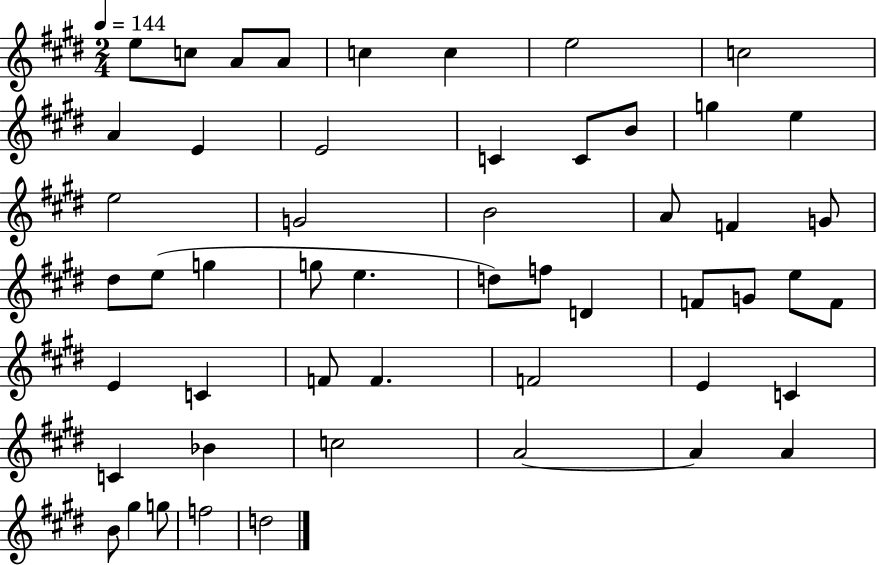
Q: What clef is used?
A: treble